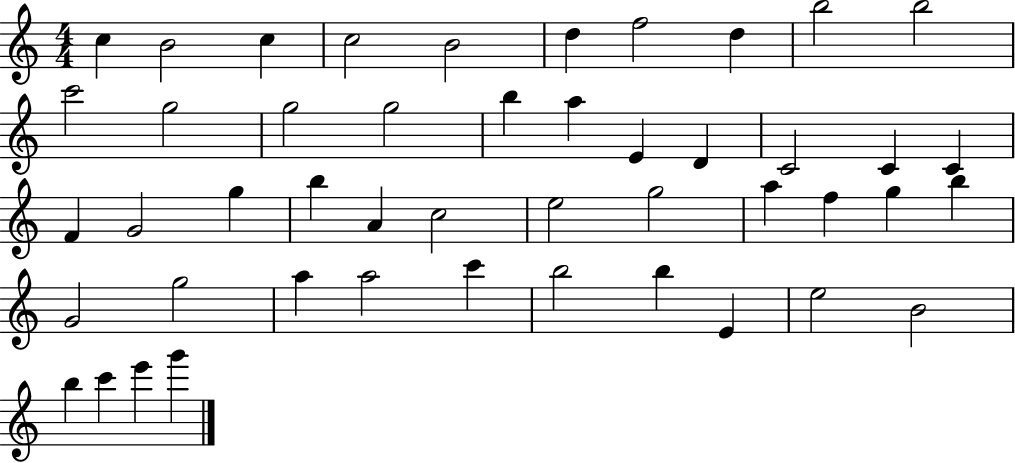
{
  \clef treble
  \numericTimeSignature
  \time 4/4
  \key c \major
  c''4 b'2 c''4 | c''2 b'2 | d''4 f''2 d''4 | b''2 b''2 | \break c'''2 g''2 | g''2 g''2 | b''4 a''4 e'4 d'4 | c'2 c'4 c'4 | \break f'4 g'2 g''4 | b''4 a'4 c''2 | e''2 g''2 | a''4 f''4 g''4 b''4 | \break g'2 g''2 | a''4 a''2 c'''4 | b''2 b''4 e'4 | e''2 b'2 | \break b''4 c'''4 e'''4 g'''4 | \bar "|."
}